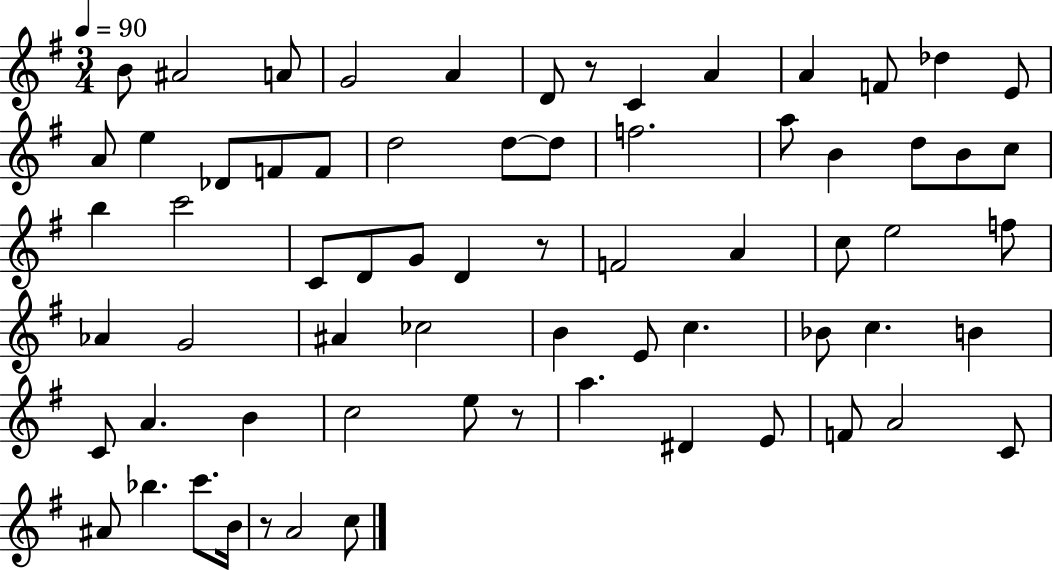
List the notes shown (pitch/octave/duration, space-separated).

B4/e A#4/h A4/e G4/h A4/q D4/e R/e C4/q A4/q A4/q F4/e Db5/q E4/e A4/e E5/q Db4/e F4/e F4/e D5/h D5/e D5/e F5/h. A5/e B4/q D5/e B4/e C5/e B5/q C6/h C4/e D4/e G4/e D4/q R/e F4/h A4/q C5/e E5/h F5/e Ab4/q G4/h A#4/q Cb5/h B4/q E4/e C5/q. Bb4/e C5/q. B4/q C4/e A4/q. B4/q C5/h E5/e R/e A5/q. D#4/q E4/e F4/e A4/h C4/e A#4/e Bb5/q. C6/e. B4/s R/e A4/h C5/e